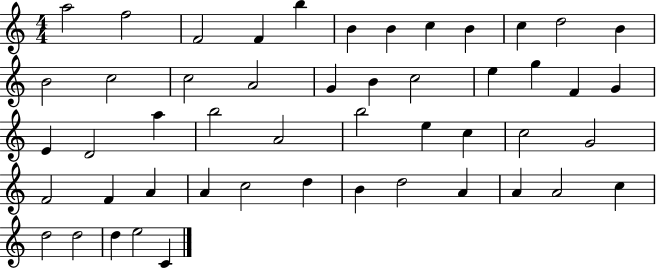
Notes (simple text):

A5/h F5/h F4/h F4/q B5/q B4/q B4/q C5/q B4/q C5/q D5/h B4/q B4/h C5/h C5/h A4/h G4/q B4/q C5/h E5/q G5/q F4/q G4/q E4/q D4/h A5/q B5/h A4/h B5/h E5/q C5/q C5/h G4/h F4/h F4/q A4/q A4/q C5/h D5/q B4/q D5/h A4/q A4/q A4/h C5/q D5/h D5/h D5/q E5/h C4/q